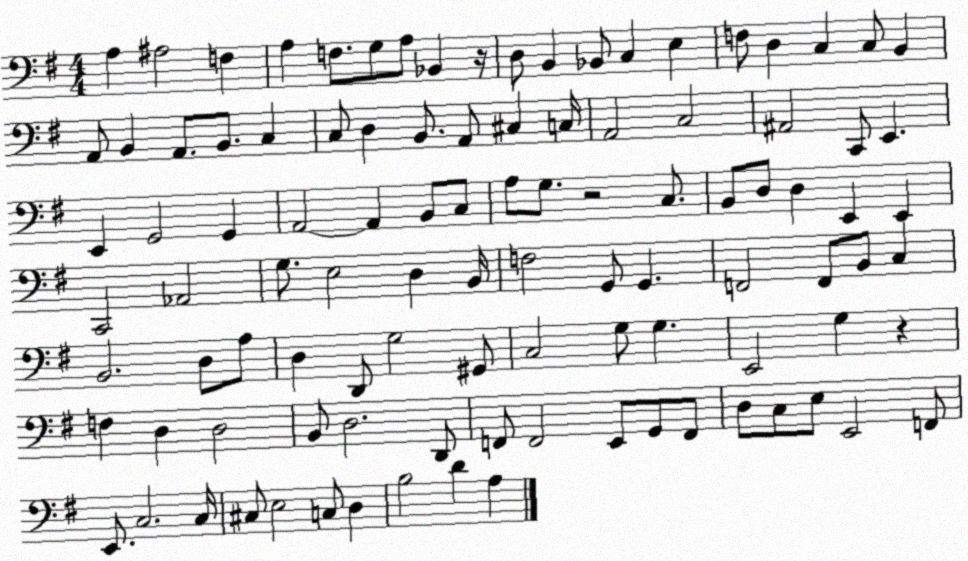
X:1
T:
M:4/4
L:1/8
K:G clef=bass
A,2 ^A,4 =F,2 | A,2 =F,3/2 G, A, _B,,2 z/2 | D, B,,2 _B,, C,2 E,2 | =F, D,2 C,2 C, B,,2 |
A,, B,,2 A,,3/2 B,,3/2 C,2 | C, D,2 B,,3/2 A,, ^C,2 =C,/2 | A,,4 C,4 | ^A,,4 C,, E,,3 |
E,,2 G,,4 G,,2 | A,,4- A,,2 B,, C, | A, G,3/2 z4 C,3/2 | B,, D, D,2 E,,2 E,,2 |
C,,4 _A,,4 | G,3/2 E,4 D,2 B,,/2 | =F,4 G,, G,,3 | =F,,4 =F,, B,, C,2 |
B,,6 D, A, | D,2 D,, G,4 ^G,, | C,4 G, G,3 | E,,4 G,2 z2 |
=F,2 D,2 D,4 | B,, D,6 D,, | =F,, =F,,4 E,, G,, =F,, | D, C, E, E,,4 =F,, |
E,,3/2 C,6 C,/2 | ^C, E,4 =C, D,2 | B,4 D2 A,2 |]